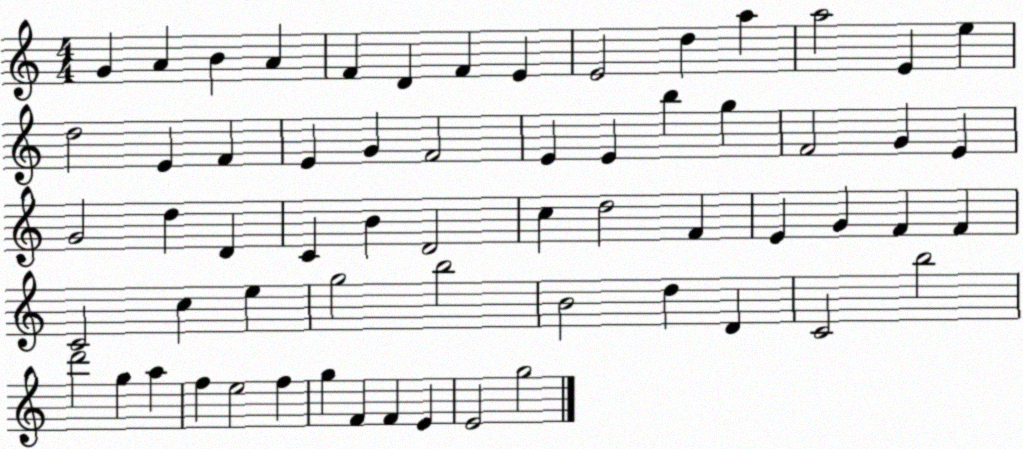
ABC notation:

X:1
T:
M:4/4
L:1/8
K:C
G2 A2 B2 A2 | F2 D2 F2 E2 | E4 d2 a2 | a4 E2 e2 |
d4 E2 F2 | E2 G2 F4 | E2 E2 b2 g2 | F4 G2 E2 |
G4 d2 D2 | C2 B2 D4 | c2 d4 F2 | E2 G2 F2 F2 |
C4 c2 e2 | g4 b4 | B4 d2 D2 | C4 b4 |
d'4 g2 a2 | f2 e4 f2 | g2 F2 F2 E2 | E4 g4 |]